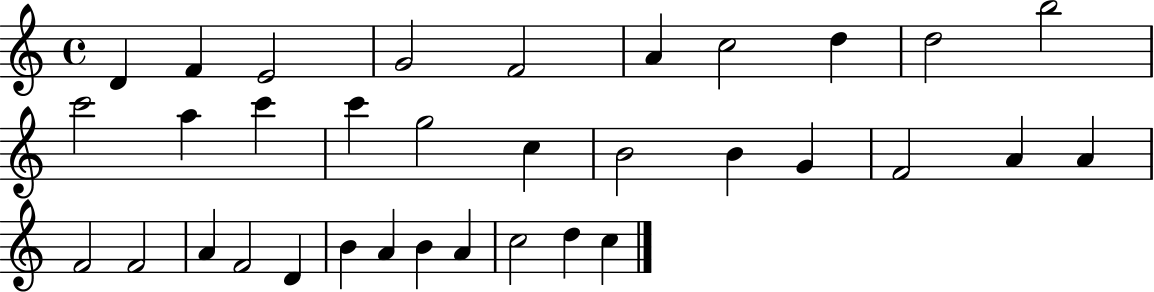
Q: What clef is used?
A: treble